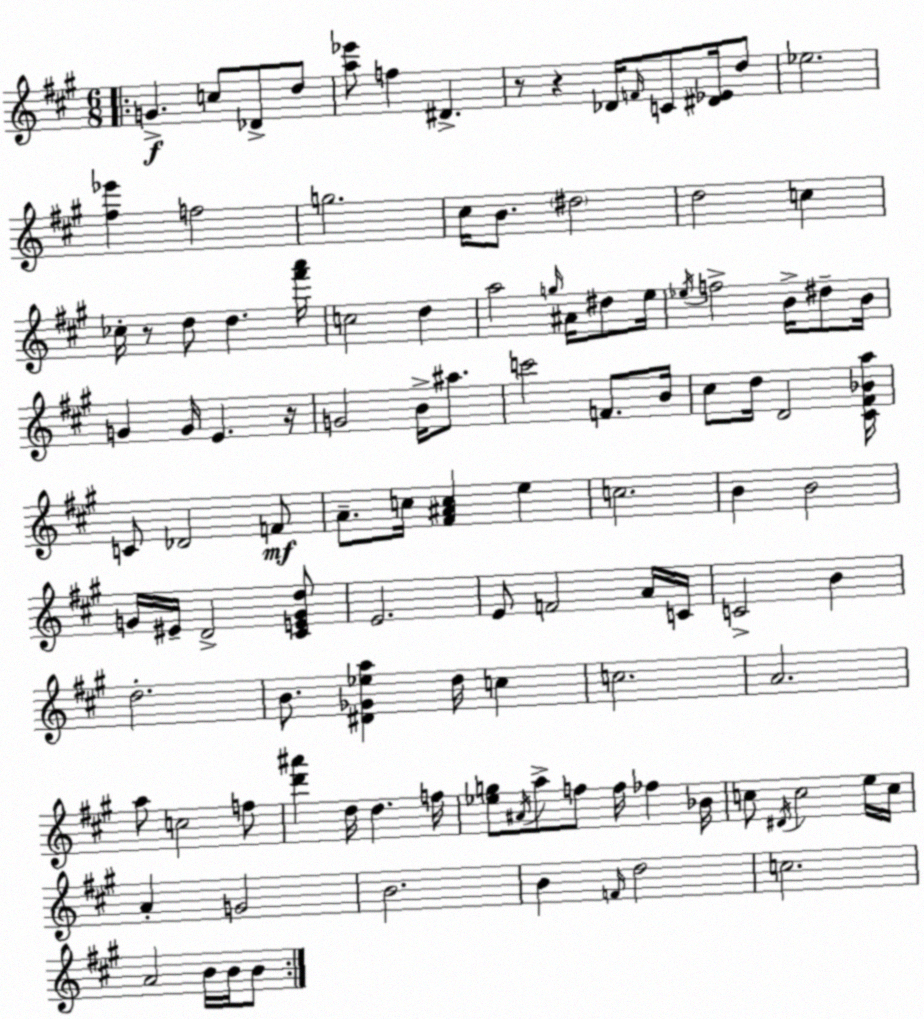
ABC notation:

X:1
T:
M:6/8
L:1/8
K:A
|: !f!!accent!=G3 =c !accent!_D =d | [a_e'] =f2 !accent!^D3 | z z2 _D/2 {=F/2} =C [^D_E]/2 =d | _e6 |
[f_e']2 =f4 | =g6 | c/2 B3/2 ^d4 | d4 =c2 |
._c/2 z d d3 [f'a']/2 | =c4 d2 | a4 {=g/2} ^A/2 ^d e/2 | {/_e/2} !accent!=f4 !accent!B/2 !tenuto!^d B/2 |
=G2 =G/2 E3 z/2 | =G4 !accent!B/2 ^a3/2 | =c'4 =F3/2 B/2 | c d/2 D4 [CF_Ba]/2 |
=C _D4 !mf!=F | !tenuto!A3/2 =c/2 [F^A=c]2 e2 | =c6 | B2 B4 |
=G/2 !tenuto!^E/2 !accent!D4 [C=E=Gd] | E6 | E =F4 A/2 =C/2 | !accent!=C4 B2 |
.d6 | B3/2 [^D_G_ea]2 =d/2 =c2 | =c6 | A6 |
a =c4 =f | [d'^a']2 d/2 d3 =f/2 | [_e=g] {/^A/2} !accent!=a =f =f/2 _f2 _B/2 | =c {/^D/2} =c4 e/2 =c/2 |
.A2 =G4 | B6 | B2 {=F/2} d4 | =c6 |
A4 B/2 B/2 B :|